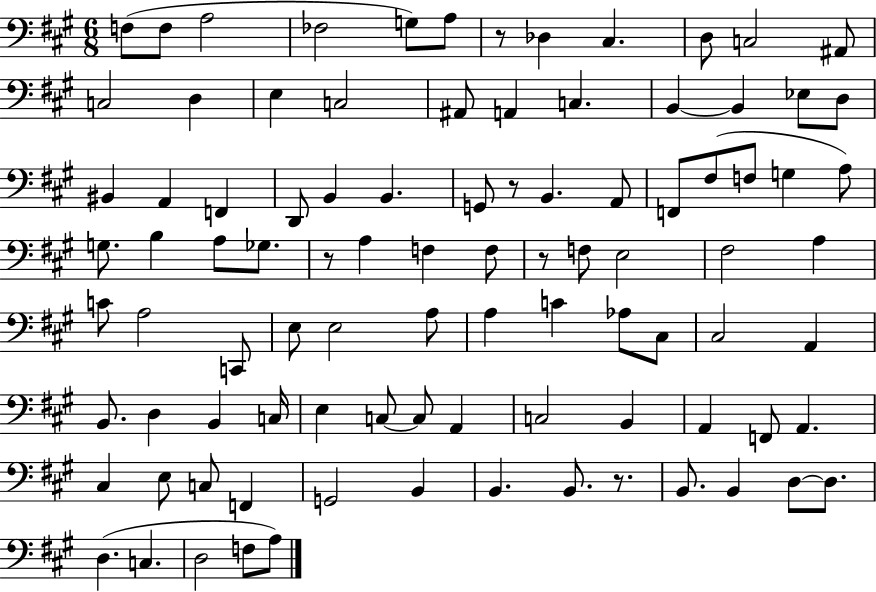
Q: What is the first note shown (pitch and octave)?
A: F3